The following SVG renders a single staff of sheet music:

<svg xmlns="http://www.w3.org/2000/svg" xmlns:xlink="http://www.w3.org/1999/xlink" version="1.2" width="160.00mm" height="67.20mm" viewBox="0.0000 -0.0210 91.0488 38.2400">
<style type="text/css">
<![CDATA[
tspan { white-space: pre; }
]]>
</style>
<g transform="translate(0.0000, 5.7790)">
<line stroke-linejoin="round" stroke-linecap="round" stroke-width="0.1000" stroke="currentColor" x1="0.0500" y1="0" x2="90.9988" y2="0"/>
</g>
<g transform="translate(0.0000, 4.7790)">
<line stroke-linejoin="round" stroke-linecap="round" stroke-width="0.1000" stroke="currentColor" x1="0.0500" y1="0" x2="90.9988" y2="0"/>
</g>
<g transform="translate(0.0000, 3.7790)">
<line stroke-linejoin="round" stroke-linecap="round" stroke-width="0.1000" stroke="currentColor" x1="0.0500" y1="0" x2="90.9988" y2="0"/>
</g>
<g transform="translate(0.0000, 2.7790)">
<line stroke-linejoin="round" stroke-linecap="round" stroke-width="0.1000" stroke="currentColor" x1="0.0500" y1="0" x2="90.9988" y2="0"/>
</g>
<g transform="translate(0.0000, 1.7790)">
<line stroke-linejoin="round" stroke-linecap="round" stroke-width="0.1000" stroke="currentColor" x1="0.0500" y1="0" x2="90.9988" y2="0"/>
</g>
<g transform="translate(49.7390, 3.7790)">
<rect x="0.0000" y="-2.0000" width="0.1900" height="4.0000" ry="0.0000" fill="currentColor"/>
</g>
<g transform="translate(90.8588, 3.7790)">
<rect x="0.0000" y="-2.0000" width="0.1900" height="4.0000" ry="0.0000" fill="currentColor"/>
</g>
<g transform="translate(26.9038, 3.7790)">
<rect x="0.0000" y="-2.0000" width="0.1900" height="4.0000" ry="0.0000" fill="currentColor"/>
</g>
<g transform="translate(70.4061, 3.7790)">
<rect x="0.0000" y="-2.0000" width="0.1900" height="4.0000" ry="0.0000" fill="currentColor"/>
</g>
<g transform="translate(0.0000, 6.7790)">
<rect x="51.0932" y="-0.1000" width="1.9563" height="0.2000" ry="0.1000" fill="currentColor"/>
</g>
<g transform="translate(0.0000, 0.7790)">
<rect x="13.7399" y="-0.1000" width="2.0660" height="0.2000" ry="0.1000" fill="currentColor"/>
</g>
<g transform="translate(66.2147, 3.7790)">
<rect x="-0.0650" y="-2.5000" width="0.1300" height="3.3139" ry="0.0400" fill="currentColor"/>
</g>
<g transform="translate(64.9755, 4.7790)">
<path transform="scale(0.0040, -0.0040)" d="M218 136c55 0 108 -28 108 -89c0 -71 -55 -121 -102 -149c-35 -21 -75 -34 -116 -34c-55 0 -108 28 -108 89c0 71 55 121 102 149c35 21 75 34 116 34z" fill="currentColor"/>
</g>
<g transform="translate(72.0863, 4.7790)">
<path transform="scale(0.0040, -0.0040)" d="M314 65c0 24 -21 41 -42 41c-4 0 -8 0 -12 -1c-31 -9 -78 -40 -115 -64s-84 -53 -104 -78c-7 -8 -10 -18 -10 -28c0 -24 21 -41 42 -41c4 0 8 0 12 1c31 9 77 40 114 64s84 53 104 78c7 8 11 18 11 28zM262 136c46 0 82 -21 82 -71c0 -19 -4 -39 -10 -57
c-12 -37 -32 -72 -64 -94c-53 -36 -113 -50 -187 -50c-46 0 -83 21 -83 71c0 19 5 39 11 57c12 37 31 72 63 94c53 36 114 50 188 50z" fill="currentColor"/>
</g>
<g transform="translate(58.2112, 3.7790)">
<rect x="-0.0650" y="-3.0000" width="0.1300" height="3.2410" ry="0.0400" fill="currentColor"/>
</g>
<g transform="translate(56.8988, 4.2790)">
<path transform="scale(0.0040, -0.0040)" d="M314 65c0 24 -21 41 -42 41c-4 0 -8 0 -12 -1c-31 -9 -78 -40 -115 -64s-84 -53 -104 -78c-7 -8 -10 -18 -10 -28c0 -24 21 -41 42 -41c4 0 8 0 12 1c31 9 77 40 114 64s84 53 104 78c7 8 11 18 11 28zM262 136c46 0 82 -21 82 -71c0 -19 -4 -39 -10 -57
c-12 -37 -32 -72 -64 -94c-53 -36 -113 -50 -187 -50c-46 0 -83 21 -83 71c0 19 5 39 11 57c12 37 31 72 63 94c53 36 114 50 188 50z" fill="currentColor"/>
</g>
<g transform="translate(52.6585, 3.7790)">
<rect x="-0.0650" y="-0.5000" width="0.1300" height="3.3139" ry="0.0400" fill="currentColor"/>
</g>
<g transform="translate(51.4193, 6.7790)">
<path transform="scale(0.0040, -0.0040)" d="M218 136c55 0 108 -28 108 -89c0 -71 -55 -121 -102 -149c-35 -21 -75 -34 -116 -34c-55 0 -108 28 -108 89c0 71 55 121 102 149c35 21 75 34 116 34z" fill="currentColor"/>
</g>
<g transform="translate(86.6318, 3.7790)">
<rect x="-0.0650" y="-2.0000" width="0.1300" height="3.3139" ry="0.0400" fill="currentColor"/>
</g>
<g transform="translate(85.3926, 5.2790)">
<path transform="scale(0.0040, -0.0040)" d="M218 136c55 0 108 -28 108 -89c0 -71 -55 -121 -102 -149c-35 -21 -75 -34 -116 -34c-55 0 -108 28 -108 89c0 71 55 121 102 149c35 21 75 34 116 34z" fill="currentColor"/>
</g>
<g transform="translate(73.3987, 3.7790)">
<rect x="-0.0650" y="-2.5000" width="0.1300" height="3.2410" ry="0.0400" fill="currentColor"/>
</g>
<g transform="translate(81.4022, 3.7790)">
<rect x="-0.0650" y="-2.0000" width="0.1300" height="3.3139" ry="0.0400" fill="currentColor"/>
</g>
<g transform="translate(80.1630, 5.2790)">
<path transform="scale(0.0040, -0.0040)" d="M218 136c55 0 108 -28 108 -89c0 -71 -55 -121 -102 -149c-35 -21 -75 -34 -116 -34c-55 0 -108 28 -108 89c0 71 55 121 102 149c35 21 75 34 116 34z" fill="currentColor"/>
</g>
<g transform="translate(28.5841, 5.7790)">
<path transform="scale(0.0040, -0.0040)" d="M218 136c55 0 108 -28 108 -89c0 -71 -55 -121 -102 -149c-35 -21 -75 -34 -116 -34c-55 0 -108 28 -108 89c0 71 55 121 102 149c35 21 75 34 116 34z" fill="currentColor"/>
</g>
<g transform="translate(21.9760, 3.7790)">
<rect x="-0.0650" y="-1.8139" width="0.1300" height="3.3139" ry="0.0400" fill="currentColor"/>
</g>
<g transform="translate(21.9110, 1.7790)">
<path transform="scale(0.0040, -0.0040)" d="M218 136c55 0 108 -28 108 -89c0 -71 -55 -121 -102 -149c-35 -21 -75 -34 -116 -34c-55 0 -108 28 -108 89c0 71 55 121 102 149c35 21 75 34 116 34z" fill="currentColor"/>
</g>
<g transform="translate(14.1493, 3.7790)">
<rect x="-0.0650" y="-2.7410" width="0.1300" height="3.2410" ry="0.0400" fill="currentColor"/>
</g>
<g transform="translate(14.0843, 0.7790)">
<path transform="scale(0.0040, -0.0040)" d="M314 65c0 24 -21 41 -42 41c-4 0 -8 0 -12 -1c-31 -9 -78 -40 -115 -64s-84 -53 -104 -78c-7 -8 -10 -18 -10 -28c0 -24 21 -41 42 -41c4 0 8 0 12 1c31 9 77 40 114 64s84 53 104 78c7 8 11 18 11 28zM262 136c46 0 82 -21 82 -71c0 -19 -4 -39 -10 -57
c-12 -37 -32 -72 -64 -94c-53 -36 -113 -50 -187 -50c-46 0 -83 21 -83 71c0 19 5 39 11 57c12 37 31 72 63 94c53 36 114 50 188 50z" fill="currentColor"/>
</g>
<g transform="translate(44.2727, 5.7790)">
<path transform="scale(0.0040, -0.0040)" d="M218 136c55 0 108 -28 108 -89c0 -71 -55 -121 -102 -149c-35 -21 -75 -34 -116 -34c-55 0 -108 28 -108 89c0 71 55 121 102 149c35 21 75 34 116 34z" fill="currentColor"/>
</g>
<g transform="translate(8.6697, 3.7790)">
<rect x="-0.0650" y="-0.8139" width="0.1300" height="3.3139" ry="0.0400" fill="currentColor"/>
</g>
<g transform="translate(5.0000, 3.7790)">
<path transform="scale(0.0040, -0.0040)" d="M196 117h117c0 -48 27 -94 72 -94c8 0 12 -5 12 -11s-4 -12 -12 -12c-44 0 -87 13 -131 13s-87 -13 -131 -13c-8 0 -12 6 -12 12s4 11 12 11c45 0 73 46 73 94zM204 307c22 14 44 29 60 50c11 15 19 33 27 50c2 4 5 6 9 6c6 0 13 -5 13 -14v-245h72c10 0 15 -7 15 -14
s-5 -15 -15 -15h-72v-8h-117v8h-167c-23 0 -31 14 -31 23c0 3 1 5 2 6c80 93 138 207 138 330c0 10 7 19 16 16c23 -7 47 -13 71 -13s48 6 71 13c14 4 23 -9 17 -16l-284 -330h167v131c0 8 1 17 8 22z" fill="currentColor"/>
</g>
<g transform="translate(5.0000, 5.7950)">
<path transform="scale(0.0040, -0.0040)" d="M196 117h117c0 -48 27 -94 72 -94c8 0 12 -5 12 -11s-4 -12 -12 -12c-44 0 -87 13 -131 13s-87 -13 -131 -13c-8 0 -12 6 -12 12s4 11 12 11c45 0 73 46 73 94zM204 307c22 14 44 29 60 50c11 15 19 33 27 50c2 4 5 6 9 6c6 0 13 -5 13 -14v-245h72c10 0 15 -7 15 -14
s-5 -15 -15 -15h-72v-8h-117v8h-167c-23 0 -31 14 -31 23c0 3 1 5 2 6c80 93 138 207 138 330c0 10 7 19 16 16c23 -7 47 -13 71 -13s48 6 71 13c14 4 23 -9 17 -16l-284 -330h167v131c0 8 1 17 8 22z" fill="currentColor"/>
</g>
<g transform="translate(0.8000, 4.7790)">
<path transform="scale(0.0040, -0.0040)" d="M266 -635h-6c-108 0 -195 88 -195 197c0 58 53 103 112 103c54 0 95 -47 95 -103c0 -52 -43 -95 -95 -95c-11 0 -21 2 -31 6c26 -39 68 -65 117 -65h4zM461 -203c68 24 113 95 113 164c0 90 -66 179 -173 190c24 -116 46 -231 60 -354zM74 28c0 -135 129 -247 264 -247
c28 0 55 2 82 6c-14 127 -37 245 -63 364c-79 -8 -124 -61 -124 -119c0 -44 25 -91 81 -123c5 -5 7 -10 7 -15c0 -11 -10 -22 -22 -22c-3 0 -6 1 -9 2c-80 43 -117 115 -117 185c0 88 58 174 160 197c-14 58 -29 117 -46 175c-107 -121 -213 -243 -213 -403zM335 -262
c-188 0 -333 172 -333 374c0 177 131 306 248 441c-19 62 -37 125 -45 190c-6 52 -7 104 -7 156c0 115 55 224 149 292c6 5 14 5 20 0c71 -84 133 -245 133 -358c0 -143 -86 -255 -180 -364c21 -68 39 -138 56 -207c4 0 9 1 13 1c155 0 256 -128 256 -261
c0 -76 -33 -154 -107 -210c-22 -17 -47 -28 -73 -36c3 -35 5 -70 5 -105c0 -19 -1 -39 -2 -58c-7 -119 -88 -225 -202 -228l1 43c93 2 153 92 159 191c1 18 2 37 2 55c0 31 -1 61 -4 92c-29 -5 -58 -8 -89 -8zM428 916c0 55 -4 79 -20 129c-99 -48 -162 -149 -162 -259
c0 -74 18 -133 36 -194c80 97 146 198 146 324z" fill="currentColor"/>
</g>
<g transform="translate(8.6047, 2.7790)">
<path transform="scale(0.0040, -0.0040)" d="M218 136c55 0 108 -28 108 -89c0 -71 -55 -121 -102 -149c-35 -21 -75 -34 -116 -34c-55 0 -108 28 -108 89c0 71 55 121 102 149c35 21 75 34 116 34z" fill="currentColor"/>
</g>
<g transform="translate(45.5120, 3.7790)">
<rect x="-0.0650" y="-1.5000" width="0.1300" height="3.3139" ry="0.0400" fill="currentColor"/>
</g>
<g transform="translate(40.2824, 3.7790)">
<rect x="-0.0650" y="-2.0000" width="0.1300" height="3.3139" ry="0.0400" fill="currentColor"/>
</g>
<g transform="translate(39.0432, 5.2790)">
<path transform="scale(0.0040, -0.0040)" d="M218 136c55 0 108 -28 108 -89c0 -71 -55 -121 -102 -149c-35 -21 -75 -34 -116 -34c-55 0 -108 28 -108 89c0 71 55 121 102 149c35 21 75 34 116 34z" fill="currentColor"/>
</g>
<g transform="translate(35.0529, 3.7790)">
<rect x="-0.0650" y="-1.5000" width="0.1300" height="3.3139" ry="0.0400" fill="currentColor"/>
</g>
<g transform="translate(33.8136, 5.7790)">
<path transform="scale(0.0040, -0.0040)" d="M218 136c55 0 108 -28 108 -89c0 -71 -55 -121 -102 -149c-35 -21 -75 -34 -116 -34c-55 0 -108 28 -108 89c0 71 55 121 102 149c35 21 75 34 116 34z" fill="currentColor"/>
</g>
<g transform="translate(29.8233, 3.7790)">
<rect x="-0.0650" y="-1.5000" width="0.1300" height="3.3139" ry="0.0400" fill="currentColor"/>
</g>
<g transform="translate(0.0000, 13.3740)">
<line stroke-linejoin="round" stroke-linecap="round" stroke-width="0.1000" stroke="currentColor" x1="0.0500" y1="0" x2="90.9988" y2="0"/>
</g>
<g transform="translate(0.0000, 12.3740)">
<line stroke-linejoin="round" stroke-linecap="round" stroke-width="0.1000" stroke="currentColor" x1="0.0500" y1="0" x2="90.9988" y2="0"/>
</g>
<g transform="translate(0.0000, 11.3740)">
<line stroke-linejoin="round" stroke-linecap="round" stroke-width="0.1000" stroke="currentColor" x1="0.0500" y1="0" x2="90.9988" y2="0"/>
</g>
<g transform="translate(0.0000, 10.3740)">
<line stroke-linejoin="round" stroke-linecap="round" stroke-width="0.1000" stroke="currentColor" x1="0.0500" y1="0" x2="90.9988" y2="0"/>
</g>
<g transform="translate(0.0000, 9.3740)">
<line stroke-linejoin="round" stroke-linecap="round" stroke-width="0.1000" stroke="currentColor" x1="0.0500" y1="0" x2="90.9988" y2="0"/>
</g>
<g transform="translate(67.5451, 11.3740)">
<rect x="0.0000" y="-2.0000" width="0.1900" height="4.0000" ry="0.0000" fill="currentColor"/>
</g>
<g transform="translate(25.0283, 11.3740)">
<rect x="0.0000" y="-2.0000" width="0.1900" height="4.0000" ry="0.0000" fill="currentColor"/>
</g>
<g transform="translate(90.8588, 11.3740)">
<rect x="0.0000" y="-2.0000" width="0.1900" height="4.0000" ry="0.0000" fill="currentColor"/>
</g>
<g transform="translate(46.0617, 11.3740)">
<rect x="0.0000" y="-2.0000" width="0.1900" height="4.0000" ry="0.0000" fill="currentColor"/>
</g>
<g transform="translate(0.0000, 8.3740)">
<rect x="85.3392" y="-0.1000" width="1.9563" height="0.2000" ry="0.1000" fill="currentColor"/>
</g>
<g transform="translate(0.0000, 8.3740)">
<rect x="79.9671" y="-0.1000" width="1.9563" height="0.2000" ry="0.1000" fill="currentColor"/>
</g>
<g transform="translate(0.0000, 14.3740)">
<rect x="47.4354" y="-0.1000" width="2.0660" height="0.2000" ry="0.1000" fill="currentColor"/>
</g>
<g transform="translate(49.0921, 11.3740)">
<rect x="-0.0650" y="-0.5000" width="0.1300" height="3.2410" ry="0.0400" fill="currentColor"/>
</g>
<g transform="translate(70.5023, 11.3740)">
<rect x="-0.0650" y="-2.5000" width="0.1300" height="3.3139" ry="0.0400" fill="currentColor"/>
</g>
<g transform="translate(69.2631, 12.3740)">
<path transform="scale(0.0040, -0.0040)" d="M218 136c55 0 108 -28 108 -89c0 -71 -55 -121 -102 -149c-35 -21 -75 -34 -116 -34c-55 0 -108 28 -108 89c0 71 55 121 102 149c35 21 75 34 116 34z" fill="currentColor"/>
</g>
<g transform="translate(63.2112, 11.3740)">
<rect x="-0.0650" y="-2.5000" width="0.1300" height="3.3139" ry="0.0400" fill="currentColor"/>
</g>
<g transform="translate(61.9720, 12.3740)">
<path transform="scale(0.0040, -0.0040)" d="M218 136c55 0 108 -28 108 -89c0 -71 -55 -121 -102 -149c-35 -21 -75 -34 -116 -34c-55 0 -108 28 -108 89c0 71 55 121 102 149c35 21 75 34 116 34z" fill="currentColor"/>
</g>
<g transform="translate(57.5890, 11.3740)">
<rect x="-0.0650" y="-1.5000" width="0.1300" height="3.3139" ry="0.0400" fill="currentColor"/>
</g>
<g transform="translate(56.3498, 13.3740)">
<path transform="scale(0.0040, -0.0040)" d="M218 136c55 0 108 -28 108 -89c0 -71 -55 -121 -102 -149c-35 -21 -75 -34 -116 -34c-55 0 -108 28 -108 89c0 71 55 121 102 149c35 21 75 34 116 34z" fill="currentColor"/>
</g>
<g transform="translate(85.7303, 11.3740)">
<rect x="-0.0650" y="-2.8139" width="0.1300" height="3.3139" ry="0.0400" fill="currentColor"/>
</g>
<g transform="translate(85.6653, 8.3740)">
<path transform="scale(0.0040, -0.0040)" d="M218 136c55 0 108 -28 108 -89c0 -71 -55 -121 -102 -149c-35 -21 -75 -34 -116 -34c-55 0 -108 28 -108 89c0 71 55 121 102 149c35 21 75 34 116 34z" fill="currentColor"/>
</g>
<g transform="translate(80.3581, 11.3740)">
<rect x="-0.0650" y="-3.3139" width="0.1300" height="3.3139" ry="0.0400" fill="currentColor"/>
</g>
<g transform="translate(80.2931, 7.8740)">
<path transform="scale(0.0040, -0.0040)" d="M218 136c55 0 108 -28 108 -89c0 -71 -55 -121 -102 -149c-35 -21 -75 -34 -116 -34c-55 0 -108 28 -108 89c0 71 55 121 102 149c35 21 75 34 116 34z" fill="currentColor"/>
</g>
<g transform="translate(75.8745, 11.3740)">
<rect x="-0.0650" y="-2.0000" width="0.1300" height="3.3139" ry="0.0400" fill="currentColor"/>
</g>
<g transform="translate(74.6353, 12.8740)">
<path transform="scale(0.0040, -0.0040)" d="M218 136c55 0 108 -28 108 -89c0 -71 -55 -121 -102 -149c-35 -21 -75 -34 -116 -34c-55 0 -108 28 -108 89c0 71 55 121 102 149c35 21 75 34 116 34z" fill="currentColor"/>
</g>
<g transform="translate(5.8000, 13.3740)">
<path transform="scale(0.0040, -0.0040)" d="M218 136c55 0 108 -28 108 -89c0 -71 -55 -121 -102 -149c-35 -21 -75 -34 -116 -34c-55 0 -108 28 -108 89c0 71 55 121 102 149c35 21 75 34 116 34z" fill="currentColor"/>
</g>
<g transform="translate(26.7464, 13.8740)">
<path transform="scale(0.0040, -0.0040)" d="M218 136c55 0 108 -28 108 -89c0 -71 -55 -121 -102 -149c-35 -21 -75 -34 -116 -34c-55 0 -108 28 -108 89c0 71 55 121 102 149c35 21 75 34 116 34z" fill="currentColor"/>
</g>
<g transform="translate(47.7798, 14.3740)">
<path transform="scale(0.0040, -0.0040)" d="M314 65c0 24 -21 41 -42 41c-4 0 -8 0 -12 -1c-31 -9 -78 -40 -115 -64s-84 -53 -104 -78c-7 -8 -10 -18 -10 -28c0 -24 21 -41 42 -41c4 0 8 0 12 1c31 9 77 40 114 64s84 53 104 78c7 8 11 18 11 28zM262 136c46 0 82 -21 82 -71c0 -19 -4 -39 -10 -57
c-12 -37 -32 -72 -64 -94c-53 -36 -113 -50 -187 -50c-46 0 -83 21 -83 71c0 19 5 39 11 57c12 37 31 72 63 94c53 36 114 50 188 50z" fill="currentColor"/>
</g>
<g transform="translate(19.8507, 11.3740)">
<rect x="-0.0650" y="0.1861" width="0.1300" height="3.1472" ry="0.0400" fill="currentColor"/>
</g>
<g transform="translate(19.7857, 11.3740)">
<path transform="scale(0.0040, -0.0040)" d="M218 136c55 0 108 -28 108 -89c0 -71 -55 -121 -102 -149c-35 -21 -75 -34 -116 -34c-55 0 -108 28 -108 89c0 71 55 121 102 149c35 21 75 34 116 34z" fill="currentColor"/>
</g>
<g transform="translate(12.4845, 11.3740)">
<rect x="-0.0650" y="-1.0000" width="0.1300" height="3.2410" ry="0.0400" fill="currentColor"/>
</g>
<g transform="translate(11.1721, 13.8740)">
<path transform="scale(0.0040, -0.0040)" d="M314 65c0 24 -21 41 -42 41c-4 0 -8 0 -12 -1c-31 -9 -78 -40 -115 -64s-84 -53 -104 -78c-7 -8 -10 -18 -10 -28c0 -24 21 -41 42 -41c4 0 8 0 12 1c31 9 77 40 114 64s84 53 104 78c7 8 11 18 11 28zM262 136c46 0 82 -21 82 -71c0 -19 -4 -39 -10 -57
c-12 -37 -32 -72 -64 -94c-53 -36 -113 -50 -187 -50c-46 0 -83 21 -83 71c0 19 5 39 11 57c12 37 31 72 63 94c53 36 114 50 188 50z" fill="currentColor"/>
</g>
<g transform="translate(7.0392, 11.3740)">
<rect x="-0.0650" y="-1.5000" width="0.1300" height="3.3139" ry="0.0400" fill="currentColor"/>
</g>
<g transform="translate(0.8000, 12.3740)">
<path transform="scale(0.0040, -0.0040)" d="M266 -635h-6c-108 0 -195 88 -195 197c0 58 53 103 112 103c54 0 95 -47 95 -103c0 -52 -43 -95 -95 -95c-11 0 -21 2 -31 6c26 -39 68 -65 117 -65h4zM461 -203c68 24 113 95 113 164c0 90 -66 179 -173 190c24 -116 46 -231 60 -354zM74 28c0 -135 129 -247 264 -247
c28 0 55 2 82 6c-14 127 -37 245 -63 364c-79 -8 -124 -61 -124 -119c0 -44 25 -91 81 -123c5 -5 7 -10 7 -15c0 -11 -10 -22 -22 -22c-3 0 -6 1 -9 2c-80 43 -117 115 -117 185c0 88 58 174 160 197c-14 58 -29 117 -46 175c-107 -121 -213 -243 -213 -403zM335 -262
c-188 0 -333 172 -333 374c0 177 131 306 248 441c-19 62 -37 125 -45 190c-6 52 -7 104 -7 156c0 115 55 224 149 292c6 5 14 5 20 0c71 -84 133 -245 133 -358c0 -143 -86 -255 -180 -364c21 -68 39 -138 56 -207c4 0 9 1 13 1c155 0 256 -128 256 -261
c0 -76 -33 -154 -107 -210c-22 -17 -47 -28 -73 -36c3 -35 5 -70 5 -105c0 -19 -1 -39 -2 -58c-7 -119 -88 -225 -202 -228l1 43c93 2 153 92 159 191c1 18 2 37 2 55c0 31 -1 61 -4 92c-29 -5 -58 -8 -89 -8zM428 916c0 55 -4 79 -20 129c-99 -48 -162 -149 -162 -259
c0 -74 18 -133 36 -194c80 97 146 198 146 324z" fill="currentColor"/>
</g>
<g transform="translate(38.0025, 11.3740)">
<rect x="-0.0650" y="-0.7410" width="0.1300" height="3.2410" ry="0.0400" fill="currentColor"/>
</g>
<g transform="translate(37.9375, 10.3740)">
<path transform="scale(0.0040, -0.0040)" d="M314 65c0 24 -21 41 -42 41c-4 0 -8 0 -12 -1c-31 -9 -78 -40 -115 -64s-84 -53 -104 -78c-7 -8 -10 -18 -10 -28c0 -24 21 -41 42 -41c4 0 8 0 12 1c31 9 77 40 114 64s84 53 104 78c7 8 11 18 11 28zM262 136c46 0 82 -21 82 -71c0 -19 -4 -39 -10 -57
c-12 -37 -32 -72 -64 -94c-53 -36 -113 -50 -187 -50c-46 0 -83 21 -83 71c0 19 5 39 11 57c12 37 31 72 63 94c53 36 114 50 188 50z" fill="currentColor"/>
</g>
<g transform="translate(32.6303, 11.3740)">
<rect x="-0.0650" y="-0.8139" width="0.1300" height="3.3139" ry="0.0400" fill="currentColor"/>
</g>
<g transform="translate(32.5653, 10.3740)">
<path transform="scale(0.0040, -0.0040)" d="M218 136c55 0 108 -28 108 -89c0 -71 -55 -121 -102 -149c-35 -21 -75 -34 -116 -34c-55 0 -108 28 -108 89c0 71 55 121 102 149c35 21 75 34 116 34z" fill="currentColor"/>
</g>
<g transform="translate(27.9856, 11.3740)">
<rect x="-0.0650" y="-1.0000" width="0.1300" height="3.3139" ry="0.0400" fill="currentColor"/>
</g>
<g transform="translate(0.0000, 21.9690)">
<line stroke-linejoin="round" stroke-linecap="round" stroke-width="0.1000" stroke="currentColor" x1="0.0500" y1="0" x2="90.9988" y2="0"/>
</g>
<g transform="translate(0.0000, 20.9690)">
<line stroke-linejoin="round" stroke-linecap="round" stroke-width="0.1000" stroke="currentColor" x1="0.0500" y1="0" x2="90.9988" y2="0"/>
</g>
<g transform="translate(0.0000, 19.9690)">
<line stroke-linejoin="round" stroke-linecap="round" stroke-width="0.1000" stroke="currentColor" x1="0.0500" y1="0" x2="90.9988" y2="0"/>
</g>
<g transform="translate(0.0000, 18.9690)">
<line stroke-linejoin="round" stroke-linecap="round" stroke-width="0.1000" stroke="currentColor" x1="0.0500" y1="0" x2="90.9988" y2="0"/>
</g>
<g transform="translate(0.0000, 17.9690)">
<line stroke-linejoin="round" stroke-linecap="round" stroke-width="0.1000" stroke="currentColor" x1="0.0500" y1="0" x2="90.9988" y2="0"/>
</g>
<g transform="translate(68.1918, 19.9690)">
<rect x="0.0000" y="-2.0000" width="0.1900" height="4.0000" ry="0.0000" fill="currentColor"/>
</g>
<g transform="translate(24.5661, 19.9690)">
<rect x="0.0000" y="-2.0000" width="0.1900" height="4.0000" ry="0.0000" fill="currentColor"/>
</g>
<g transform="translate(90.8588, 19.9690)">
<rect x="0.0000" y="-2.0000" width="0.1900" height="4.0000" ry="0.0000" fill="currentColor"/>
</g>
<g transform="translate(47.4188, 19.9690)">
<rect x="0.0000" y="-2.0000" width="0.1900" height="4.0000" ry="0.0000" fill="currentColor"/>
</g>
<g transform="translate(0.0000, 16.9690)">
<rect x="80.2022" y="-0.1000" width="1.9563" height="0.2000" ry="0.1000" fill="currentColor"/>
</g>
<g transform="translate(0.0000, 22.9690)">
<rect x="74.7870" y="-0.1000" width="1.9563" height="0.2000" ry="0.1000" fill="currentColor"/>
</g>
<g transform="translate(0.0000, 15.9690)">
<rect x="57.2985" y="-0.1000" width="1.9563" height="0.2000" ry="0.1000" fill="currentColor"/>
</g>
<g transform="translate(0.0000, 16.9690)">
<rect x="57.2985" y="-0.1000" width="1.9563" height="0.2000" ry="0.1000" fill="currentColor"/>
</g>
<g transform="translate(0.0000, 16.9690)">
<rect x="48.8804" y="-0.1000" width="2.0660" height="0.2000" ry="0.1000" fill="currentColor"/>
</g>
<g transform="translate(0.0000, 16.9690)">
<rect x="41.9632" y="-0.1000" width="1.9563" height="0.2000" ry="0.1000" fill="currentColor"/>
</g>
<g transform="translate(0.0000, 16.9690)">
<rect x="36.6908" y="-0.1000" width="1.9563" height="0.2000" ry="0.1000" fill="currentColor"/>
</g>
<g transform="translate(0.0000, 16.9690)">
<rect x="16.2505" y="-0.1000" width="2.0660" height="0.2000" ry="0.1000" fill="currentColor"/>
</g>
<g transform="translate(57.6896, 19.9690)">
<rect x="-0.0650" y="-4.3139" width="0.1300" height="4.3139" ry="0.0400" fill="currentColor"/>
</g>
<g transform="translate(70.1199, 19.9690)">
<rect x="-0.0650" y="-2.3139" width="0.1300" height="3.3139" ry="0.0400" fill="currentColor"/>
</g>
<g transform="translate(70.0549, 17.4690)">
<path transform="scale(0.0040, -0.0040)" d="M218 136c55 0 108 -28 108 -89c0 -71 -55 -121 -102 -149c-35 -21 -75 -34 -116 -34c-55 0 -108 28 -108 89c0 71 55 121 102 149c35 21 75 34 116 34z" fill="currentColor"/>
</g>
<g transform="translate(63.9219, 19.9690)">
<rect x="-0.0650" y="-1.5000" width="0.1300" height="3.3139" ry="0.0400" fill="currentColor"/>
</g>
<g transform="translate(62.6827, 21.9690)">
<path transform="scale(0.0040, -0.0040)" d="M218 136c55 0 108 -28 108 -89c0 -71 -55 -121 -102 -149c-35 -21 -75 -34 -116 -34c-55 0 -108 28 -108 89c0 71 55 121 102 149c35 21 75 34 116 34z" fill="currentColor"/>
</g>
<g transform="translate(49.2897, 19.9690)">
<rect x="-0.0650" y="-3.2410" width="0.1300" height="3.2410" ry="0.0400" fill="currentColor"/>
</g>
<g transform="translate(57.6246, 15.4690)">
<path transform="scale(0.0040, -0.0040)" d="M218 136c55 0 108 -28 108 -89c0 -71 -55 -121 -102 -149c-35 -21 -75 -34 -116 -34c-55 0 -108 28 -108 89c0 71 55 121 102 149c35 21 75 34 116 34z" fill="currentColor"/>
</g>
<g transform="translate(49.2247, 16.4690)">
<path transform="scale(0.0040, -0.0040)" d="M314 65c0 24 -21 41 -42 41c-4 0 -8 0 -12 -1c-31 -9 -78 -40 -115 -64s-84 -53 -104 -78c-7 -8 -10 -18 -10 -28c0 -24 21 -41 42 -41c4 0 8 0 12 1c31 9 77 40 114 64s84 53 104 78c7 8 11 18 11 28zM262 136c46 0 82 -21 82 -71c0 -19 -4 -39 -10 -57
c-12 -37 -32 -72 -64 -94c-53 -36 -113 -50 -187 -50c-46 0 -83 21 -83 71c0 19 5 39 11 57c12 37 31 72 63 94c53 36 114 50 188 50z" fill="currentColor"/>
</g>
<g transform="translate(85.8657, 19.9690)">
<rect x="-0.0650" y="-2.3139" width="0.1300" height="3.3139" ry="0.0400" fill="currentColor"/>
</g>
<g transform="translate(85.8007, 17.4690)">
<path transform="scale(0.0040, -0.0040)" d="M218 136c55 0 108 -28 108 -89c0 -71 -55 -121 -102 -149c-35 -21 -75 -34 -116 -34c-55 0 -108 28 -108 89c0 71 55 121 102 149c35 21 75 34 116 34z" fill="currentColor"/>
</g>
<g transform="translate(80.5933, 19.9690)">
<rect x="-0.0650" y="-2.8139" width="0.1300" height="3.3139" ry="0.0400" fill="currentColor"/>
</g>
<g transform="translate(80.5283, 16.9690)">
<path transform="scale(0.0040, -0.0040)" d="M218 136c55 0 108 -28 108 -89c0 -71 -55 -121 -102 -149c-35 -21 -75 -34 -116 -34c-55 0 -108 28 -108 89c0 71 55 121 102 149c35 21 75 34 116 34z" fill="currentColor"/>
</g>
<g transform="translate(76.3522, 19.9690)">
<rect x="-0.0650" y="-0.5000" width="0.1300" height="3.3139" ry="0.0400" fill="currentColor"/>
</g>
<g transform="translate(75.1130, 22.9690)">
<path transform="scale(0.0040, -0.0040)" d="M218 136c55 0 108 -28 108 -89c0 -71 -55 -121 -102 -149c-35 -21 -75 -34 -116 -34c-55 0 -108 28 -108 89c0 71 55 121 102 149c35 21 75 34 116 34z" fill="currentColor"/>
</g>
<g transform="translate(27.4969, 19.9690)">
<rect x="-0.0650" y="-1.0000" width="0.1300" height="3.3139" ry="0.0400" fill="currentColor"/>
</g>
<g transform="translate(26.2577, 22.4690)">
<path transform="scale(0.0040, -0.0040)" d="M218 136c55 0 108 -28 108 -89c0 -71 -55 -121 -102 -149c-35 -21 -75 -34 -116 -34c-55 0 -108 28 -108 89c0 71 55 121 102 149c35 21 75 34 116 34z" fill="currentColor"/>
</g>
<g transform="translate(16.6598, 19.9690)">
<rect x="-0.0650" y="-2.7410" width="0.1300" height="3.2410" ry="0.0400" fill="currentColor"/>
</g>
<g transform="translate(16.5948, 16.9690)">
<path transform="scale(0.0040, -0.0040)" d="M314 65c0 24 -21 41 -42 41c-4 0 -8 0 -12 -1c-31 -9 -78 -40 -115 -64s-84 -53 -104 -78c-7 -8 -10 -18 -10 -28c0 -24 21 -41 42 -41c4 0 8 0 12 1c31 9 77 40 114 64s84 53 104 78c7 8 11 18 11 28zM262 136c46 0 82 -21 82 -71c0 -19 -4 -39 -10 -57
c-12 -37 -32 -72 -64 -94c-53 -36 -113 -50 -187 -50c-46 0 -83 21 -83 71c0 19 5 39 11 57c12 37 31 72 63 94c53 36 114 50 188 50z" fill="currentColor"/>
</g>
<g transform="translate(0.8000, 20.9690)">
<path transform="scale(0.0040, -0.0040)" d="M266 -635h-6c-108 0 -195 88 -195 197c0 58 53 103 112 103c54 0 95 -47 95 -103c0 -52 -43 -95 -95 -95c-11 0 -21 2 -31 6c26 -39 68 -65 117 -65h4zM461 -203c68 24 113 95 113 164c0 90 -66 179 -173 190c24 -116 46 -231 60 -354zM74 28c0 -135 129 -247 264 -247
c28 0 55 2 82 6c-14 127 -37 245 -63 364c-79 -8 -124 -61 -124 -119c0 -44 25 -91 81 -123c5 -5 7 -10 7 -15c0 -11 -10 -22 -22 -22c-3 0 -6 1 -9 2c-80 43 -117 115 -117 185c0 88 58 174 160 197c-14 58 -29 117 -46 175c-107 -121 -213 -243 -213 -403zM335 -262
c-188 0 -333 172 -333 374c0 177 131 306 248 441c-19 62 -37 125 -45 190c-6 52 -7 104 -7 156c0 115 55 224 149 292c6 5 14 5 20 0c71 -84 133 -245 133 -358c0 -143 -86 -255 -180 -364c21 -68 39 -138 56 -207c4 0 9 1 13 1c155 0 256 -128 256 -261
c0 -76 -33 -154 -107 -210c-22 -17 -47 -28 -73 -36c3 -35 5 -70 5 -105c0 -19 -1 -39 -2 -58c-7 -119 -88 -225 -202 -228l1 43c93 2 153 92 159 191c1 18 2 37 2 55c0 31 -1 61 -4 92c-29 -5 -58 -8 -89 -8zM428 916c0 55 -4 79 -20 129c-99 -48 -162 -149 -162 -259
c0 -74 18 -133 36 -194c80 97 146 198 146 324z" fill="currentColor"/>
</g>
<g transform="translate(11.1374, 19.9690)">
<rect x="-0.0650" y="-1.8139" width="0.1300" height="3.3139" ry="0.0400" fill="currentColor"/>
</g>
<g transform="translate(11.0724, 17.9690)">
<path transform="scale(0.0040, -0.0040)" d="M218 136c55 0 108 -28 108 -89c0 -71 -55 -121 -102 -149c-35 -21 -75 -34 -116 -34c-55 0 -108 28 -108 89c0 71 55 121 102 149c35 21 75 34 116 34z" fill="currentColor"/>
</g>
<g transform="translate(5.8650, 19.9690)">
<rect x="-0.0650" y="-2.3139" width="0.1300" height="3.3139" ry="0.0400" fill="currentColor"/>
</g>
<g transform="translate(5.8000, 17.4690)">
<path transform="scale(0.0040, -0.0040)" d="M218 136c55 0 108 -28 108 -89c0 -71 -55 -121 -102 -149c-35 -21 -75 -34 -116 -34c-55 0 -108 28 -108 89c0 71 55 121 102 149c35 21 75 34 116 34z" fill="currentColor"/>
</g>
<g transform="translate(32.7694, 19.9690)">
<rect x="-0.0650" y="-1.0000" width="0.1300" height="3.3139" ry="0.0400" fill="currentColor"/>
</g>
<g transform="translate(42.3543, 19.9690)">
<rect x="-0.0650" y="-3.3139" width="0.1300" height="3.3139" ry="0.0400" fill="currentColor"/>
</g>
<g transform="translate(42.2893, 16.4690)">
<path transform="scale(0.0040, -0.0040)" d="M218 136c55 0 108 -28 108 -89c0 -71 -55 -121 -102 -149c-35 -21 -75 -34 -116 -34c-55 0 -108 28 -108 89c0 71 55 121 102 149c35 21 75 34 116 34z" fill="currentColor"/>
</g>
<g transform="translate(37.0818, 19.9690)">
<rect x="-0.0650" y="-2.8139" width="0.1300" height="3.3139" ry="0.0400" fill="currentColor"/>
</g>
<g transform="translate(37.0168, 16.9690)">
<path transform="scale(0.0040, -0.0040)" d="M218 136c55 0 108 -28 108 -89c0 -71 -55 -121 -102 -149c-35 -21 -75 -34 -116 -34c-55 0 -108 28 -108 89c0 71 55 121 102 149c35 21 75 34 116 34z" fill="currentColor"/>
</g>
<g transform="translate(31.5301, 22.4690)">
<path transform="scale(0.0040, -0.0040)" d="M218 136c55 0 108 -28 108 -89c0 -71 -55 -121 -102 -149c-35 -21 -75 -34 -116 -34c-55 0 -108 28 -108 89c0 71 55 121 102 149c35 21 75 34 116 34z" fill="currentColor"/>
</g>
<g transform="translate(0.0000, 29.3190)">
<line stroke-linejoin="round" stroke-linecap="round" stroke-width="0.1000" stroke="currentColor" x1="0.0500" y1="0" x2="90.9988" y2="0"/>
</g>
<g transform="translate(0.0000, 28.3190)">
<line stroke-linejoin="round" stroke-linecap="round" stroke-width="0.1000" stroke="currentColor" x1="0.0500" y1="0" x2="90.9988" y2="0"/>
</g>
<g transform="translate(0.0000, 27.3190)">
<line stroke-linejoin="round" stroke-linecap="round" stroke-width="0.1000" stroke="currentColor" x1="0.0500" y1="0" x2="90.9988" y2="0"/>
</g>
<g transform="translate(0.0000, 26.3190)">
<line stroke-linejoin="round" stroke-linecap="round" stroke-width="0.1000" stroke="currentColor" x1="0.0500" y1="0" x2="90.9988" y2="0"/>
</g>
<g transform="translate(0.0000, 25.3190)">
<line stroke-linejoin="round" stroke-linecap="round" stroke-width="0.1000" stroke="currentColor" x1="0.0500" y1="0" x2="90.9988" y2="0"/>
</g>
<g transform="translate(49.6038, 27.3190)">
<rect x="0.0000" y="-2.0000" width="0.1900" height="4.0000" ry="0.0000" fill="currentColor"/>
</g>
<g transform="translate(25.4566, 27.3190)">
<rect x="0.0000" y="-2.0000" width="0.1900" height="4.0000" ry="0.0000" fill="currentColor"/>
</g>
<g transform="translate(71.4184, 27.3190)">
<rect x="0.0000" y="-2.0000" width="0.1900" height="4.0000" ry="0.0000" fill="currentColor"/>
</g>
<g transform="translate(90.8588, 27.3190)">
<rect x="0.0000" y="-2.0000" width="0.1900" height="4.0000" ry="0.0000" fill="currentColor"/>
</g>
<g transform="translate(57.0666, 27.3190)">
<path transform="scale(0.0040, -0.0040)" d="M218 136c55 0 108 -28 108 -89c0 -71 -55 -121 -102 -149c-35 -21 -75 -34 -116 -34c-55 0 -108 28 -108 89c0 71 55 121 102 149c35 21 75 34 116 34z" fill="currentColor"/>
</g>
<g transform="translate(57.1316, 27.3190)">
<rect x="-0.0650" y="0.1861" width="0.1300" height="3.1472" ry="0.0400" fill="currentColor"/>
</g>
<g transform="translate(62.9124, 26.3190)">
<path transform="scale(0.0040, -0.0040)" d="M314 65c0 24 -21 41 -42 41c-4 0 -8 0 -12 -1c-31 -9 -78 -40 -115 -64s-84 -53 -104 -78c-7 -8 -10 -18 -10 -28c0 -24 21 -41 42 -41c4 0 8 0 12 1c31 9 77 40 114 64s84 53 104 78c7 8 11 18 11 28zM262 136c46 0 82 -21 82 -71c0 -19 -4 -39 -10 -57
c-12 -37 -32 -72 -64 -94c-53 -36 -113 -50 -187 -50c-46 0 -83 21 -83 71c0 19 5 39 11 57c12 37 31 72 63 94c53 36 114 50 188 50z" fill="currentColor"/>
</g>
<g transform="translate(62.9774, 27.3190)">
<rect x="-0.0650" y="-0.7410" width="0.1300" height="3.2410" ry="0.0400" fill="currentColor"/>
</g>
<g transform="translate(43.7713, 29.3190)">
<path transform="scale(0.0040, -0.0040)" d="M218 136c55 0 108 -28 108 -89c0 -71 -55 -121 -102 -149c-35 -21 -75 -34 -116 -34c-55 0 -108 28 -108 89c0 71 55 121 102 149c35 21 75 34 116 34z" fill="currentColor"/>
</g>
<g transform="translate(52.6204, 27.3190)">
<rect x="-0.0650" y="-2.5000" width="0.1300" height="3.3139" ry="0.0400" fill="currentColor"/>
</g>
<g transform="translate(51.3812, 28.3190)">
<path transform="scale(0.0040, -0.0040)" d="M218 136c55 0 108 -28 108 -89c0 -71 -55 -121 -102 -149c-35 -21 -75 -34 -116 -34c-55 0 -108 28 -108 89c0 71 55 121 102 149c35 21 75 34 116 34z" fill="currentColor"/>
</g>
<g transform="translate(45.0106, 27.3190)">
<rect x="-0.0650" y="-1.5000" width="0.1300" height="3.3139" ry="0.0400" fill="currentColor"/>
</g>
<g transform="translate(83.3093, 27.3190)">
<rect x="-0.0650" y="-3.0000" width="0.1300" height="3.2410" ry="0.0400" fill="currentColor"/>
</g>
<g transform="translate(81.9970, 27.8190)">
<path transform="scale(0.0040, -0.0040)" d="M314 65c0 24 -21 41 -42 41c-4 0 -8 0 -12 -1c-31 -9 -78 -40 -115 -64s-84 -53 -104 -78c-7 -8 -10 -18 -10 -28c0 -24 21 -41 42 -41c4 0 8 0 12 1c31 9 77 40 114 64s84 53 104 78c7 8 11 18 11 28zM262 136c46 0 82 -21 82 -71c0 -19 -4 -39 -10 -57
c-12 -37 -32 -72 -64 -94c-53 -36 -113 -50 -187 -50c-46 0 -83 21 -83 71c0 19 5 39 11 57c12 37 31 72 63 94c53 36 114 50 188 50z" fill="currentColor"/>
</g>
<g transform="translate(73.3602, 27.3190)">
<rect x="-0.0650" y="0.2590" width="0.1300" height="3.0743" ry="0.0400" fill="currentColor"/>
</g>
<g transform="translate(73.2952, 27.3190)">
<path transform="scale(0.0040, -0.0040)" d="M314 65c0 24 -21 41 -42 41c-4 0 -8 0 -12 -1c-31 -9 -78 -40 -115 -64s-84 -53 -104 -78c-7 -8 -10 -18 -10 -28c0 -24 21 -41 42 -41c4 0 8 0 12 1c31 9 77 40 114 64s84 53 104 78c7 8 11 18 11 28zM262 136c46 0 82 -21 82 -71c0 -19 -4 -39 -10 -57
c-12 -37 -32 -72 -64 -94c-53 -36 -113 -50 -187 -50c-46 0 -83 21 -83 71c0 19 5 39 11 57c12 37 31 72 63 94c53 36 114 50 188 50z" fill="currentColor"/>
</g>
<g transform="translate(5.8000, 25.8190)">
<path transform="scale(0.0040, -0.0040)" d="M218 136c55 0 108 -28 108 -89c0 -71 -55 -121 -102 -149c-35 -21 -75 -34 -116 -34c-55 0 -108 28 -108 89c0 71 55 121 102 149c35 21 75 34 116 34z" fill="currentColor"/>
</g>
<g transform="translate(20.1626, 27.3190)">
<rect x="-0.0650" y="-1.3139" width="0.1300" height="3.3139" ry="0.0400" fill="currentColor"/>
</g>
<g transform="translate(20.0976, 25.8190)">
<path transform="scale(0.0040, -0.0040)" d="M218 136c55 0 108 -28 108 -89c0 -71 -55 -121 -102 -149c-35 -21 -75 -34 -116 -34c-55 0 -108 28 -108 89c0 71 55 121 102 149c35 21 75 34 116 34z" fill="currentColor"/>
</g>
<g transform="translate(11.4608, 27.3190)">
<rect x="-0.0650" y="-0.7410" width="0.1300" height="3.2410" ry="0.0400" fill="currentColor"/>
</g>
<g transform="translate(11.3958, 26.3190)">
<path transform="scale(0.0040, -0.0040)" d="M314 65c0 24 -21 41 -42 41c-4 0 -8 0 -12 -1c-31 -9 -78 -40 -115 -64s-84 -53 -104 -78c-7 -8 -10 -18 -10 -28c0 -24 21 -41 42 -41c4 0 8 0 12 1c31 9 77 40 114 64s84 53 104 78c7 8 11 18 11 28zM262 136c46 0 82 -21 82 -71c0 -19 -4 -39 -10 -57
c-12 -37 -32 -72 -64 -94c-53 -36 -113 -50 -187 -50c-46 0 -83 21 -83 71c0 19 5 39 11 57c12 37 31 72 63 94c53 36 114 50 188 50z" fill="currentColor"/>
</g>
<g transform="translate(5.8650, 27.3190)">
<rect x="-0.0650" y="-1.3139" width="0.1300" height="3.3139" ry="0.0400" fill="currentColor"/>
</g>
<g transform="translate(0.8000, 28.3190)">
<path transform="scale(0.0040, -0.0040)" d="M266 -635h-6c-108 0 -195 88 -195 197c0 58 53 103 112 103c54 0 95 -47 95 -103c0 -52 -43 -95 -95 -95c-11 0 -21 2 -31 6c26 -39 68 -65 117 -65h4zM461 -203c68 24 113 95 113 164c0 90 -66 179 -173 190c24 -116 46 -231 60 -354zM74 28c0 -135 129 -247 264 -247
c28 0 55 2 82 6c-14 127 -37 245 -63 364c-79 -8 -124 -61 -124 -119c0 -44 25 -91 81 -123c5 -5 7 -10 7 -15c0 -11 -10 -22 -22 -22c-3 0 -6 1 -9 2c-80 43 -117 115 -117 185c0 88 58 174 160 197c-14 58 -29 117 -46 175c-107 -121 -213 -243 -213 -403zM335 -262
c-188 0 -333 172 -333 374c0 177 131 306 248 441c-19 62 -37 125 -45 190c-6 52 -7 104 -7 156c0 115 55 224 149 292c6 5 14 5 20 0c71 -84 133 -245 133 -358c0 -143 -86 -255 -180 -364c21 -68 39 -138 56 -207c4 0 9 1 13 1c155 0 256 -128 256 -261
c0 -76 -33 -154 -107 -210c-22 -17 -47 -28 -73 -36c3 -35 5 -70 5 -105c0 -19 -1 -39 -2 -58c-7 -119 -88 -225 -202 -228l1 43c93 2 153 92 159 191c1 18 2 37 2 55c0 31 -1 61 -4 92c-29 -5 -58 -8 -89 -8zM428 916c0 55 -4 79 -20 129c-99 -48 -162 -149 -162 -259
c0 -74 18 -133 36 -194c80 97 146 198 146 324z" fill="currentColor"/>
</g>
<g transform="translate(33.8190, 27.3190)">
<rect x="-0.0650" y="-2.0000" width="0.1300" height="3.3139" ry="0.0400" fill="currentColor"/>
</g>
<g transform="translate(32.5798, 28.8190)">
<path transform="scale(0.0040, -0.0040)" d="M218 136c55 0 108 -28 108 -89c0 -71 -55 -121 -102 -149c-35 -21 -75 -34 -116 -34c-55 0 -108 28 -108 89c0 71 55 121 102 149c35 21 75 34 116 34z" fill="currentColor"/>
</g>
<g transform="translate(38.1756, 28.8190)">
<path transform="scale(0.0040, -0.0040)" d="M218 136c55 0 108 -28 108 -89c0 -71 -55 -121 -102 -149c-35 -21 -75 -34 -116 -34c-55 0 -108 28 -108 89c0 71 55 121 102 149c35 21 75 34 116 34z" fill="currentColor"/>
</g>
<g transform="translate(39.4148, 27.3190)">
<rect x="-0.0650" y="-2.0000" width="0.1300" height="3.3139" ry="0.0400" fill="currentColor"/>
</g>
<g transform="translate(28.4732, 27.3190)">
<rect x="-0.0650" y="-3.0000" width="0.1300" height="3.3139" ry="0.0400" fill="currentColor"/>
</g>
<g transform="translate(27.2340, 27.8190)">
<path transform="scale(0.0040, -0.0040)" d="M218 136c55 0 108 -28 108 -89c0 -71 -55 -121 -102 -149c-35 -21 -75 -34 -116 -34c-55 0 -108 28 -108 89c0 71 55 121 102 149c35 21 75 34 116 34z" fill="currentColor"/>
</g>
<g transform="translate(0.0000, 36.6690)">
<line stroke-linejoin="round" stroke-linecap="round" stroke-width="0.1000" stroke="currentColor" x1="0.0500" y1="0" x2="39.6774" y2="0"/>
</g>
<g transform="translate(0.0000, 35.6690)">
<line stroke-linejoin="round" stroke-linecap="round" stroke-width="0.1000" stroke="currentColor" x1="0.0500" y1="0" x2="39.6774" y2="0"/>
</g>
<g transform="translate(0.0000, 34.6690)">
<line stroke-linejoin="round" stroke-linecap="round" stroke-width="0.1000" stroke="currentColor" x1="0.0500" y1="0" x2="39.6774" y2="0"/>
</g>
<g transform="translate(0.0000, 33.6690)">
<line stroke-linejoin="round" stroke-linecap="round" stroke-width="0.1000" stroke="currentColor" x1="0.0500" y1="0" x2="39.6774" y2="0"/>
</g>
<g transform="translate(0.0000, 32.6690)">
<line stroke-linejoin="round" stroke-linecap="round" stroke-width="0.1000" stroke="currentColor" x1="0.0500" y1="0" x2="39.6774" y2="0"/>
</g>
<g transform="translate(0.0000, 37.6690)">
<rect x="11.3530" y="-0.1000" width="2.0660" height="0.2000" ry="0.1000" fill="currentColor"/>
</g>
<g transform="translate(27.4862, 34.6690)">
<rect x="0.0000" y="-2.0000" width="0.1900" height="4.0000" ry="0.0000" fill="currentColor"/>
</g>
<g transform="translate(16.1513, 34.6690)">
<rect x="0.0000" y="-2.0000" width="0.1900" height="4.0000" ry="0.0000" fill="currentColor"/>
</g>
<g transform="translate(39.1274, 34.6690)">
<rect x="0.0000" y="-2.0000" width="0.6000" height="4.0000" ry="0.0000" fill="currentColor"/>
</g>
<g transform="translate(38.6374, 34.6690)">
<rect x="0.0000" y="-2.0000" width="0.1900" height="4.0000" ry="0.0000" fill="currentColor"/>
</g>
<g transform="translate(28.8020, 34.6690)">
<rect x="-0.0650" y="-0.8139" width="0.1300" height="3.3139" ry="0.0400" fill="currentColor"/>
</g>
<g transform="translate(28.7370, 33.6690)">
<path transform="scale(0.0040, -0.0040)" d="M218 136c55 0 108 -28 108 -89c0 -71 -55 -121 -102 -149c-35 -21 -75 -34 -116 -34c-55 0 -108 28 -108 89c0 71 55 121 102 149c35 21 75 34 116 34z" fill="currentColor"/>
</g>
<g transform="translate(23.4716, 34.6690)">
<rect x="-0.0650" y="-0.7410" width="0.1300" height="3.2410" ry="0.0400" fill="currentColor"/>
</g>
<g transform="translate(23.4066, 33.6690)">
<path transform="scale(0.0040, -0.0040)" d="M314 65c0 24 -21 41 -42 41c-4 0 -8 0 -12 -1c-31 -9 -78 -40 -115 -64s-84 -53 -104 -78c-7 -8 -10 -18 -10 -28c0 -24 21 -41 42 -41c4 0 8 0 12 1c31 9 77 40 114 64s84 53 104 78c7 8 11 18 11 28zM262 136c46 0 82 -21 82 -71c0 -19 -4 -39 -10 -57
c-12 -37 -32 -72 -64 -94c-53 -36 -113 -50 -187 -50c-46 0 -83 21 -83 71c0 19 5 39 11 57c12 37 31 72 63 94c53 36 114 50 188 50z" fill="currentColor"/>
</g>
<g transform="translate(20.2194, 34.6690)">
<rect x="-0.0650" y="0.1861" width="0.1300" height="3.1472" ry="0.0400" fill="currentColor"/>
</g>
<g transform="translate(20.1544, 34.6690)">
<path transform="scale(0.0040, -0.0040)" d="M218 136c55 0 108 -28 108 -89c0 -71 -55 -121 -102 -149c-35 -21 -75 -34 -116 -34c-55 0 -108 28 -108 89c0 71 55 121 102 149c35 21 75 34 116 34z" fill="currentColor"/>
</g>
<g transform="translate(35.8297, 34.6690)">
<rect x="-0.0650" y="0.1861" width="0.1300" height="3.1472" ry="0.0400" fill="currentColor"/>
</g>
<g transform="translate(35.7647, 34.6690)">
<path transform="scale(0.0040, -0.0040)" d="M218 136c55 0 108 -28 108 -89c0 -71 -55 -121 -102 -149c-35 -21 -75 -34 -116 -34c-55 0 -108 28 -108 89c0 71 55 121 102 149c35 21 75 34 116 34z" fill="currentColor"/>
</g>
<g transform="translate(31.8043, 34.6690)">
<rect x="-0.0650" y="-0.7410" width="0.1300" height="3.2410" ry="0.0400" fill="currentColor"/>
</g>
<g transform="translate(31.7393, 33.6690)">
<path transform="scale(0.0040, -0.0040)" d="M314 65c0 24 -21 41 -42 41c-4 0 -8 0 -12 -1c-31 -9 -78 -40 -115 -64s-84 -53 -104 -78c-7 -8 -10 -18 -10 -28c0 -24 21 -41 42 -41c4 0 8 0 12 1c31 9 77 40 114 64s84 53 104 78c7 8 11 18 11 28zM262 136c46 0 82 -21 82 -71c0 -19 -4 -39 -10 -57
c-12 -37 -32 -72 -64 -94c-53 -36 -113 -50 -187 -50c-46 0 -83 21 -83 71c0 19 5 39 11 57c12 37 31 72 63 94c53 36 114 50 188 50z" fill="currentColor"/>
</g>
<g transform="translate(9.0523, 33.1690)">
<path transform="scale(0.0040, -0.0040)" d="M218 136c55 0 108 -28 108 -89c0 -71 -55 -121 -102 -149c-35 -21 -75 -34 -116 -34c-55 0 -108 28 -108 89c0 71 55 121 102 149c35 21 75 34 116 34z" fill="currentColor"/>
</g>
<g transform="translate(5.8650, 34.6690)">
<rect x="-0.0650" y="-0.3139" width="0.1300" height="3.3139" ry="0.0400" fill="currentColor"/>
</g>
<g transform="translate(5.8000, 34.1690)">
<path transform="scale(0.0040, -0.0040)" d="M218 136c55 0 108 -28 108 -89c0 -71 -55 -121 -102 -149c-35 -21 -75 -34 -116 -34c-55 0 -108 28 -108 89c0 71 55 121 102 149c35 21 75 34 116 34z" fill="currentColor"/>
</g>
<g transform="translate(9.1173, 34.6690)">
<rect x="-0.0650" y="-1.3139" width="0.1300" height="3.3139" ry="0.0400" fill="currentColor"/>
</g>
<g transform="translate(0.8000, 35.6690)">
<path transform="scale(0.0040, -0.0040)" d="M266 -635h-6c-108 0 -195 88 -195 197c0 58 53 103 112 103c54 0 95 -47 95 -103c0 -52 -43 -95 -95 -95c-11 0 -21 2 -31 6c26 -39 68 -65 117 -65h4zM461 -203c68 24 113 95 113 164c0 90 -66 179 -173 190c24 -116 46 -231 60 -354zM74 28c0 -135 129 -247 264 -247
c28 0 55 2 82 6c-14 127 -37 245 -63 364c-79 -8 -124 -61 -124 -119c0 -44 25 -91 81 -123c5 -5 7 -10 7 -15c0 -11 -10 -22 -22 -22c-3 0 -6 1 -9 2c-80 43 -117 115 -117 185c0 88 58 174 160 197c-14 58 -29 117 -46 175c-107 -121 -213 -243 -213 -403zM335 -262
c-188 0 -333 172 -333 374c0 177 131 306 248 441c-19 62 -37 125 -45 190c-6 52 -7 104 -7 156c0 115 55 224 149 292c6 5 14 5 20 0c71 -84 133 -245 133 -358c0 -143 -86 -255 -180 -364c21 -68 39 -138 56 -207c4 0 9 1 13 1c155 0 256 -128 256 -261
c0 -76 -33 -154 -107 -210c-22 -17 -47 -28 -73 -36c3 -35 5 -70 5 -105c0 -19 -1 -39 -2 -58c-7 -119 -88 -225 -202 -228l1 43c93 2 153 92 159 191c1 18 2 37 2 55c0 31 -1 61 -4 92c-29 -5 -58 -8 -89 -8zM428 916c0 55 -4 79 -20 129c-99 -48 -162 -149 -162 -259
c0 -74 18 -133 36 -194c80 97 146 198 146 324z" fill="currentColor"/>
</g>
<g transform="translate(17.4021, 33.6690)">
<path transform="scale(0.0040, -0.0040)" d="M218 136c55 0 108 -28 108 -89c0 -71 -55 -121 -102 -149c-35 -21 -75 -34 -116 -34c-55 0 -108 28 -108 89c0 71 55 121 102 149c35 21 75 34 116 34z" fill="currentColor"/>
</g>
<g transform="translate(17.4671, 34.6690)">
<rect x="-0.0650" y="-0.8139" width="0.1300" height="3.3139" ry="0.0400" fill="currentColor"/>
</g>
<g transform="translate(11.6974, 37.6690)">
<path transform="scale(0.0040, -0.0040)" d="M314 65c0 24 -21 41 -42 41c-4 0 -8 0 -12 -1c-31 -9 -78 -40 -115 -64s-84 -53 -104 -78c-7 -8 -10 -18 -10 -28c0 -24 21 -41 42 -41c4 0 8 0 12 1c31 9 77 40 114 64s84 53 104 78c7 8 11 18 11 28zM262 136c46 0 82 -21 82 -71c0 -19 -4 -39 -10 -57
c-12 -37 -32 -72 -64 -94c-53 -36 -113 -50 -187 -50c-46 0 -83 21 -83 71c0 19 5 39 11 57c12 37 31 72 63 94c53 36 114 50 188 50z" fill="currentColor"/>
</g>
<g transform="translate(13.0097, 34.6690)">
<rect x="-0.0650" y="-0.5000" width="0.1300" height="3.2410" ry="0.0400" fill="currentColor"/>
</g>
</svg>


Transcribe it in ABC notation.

X:1
T:
M:4/4
L:1/8
K:C
d2 a4 f2 | E2 E2 F2 E2 | C2 A4 G2 | G4 F2 F2 |
E2 D4 B2 | D2 d2 d4 | C4 E2 G2 | G2 F2 b2 a2 |
g2 f2 a4 | D2 D2 a2 b2 | b4 d'2 E2 | g2 C2 a2 g2 |
e2 d4 e2 | A2 F2 F2 E2 | G2 B2 d4 | B4 A4 |
c2 e2 C4 | d2 B2 d4 | d2 d4 B2 |]